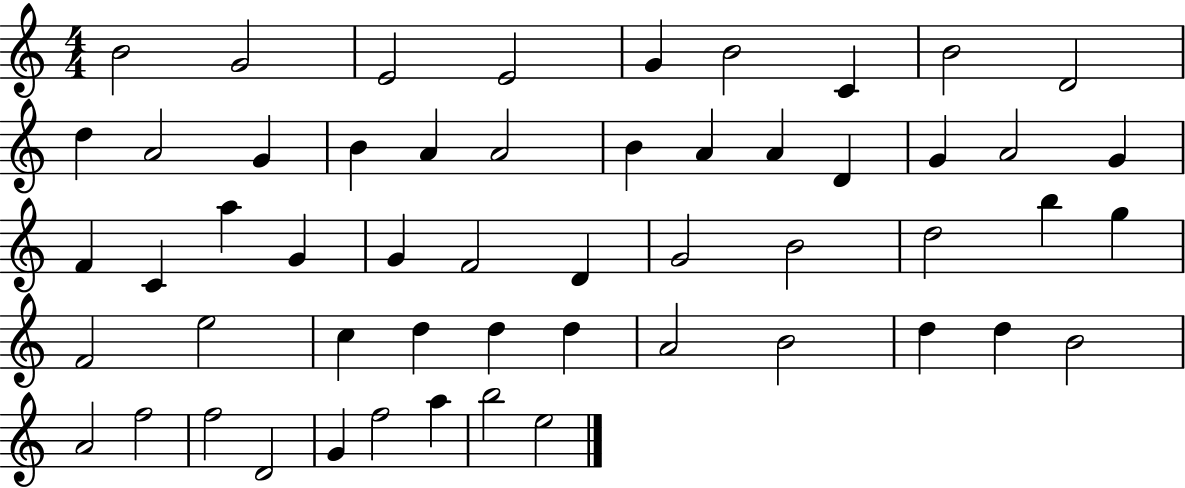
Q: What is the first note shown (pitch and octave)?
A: B4